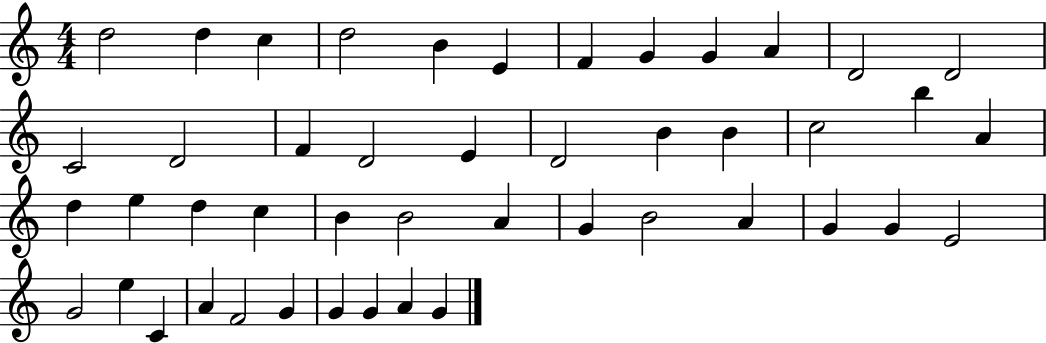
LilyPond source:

{
  \clef treble
  \numericTimeSignature
  \time 4/4
  \key c \major
  d''2 d''4 c''4 | d''2 b'4 e'4 | f'4 g'4 g'4 a'4 | d'2 d'2 | \break c'2 d'2 | f'4 d'2 e'4 | d'2 b'4 b'4 | c''2 b''4 a'4 | \break d''4 e''4 d''4 c''4 | b'4 b'2 a'4 | g'4 b'2 a'4 | g'4 g'4 e'2 | \break g'2 e''4 c'4 | a'4 f'2 g'4 | g'4 g'4 a'4 g'4 | \bar "|."
}